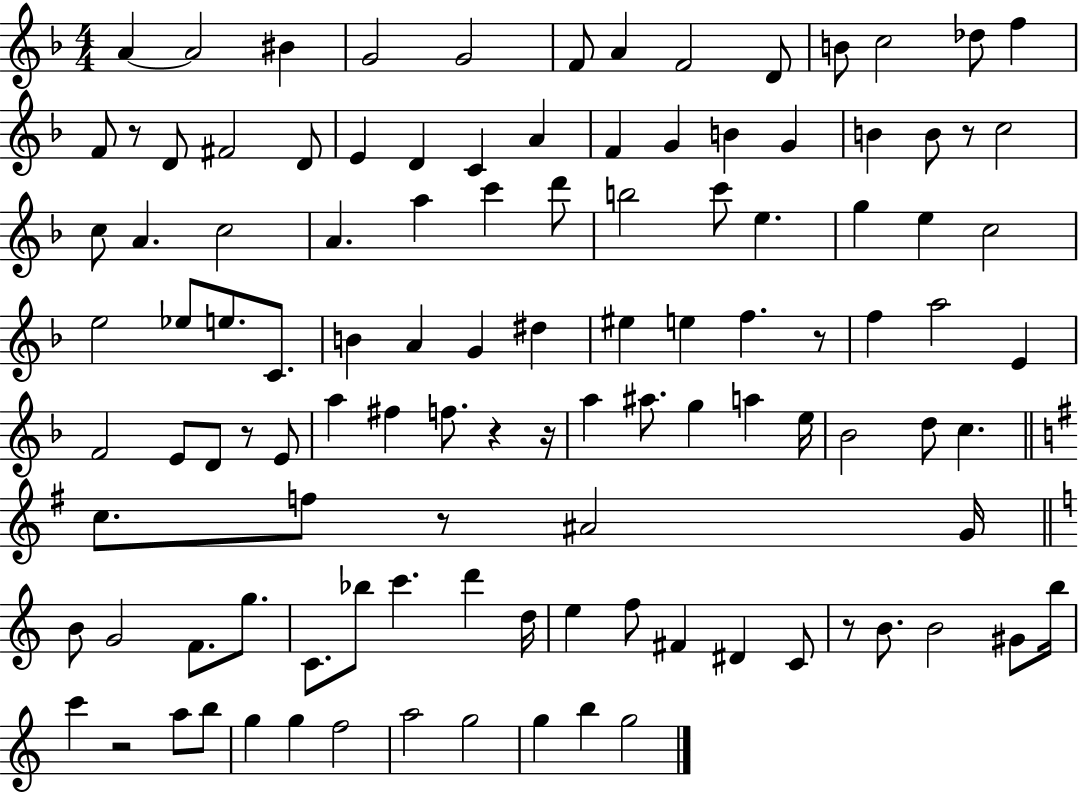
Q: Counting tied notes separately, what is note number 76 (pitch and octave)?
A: G4